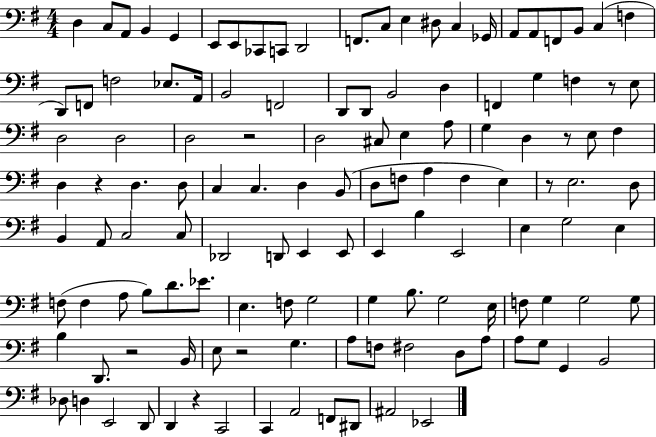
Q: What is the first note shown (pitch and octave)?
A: D3